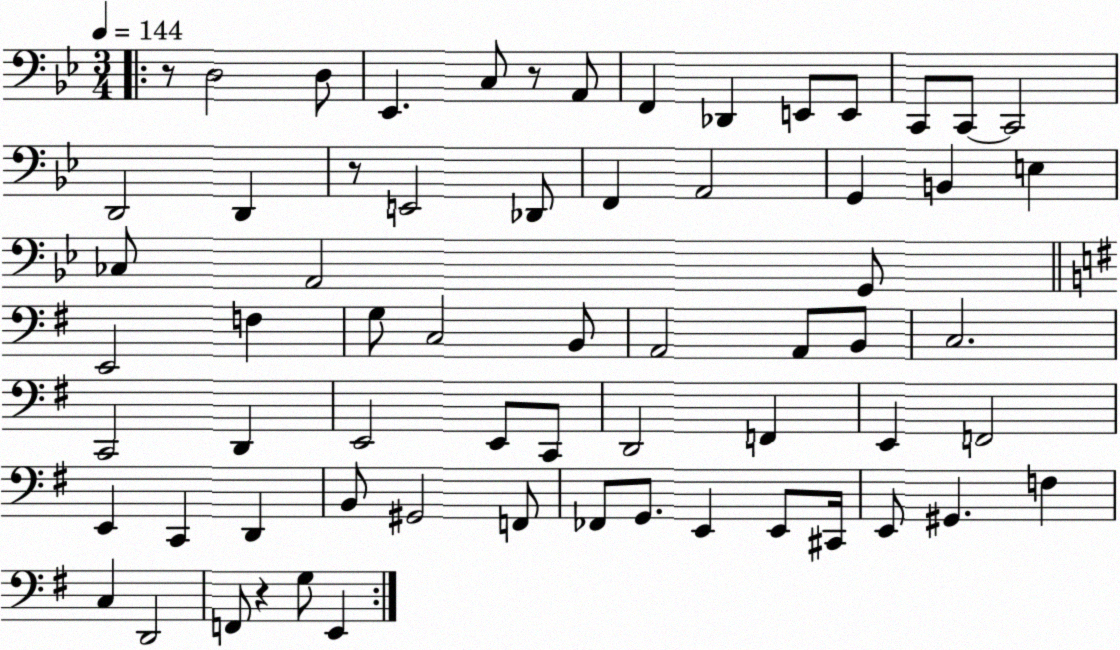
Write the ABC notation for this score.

X:1
T:
M:3/4
L:1/8
Q:1/4=144
K:Bb clef=bass
|: z D,4 D, | E,,3 C, z A,, | F,,2 _D,,2 =E,, =E,, | C,, C,,- C,,4 |
D,,4 D,,2 | z =E,,4 _D,, | F,,2 A,,4 | G,,2 =B,,2 =E,2 |
_C, A,,4 G,, ||
K:G clef=bass
E,,4 =F,2 | G, C,4 B,, | A,,4 A,, B,, | C,6 |
C,,4 D,,2 | E,,4 E,, C,, | D,,4 =F,,2 | E,,2 =F,,4 |
E,,2 C,,2 D,,2 | B,, ^G,,4 =F,, | _F,, G,,3/2 E,,2 E,, ^C,,/2 | E,, ^G,,3 =F,2 |
C,2 D,,4 | =F,, z2 G, E,,2 :|